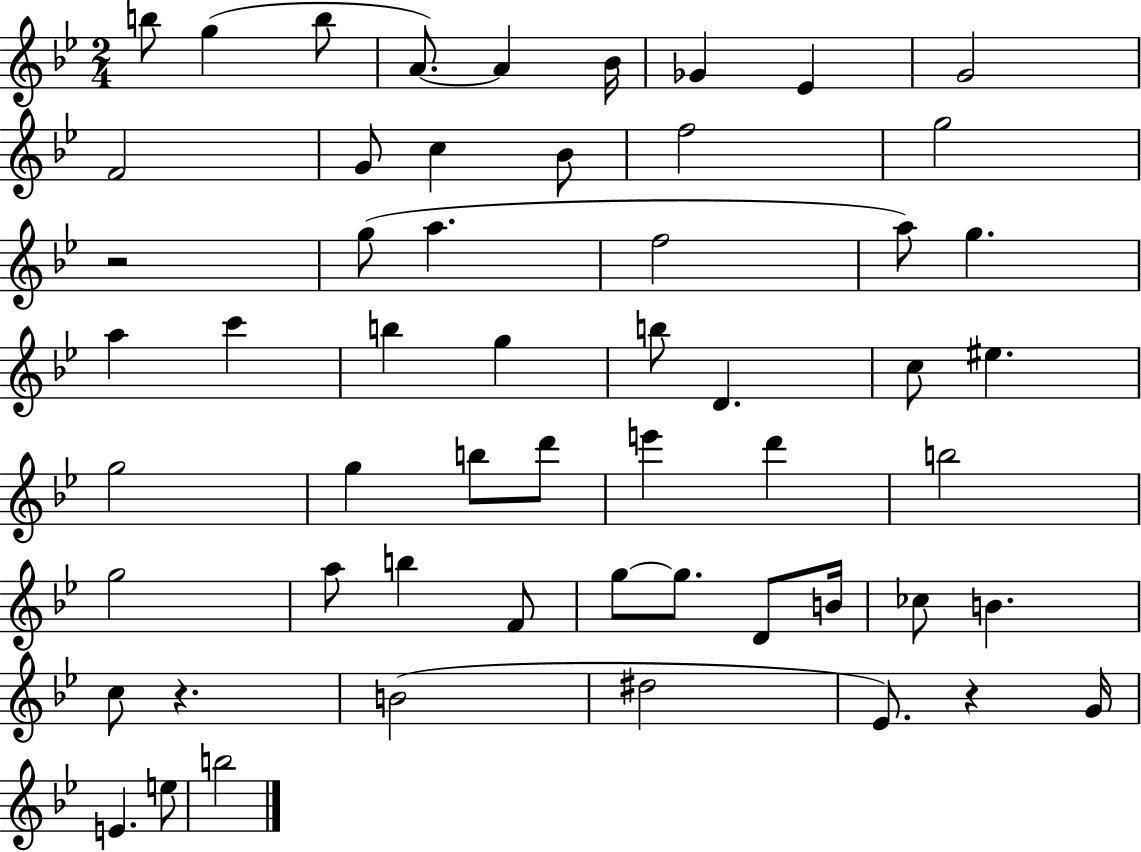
{
  \clef treble
  \numericTimeSignature
  \time 2/4
  \key bes \major
  b''8 g''4( b''8 | a'8.~) a'4 bes'16 | ges'4 ees'4 | g'2 | \break f'2 | g'8 c''4 bes'8 | f''2 | g''2 | \break r2 | g''8( a''4. | f''2 | a''8) g''4. | \break a''4 c'''4 | b''4 g''4 | b''8 d'4. | c''8 eis''4. | \break g''2 | g''4 b''8 d'''8 | e'''4 d'''4 | b''2 | \break g''2 | a''8 b''4 f'8 | g''8~ g''8. d'8 b'16 | ces''8 b'4. | \break c''8 r4. | b'2( | dis''2 | ees'8.) r4 g'16 | \break e'4. e''8 | b''2 | \bar "|."
}